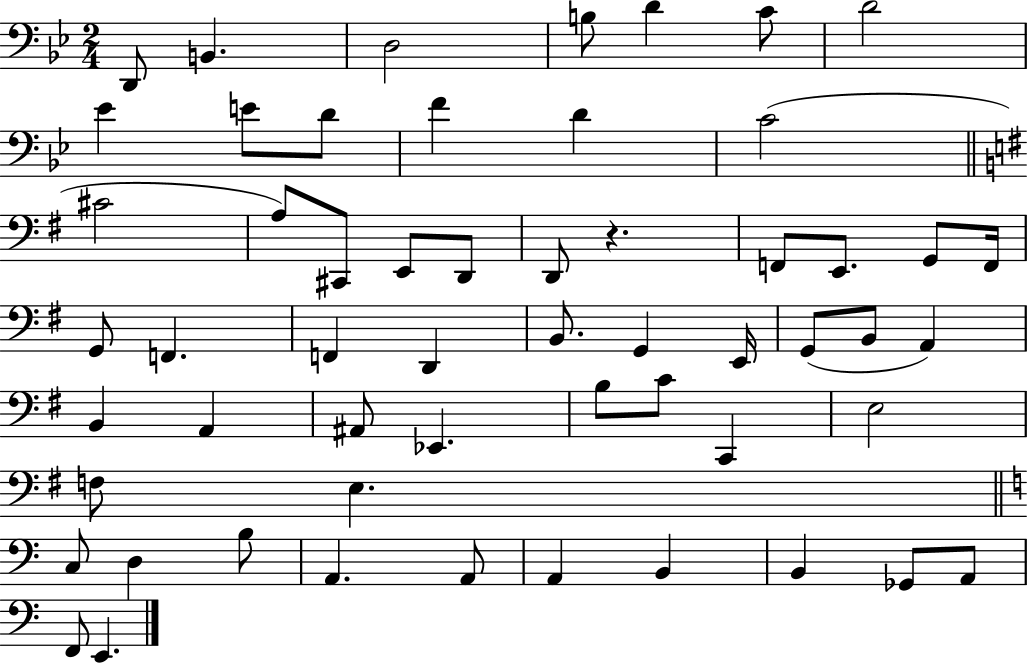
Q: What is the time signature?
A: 2/4